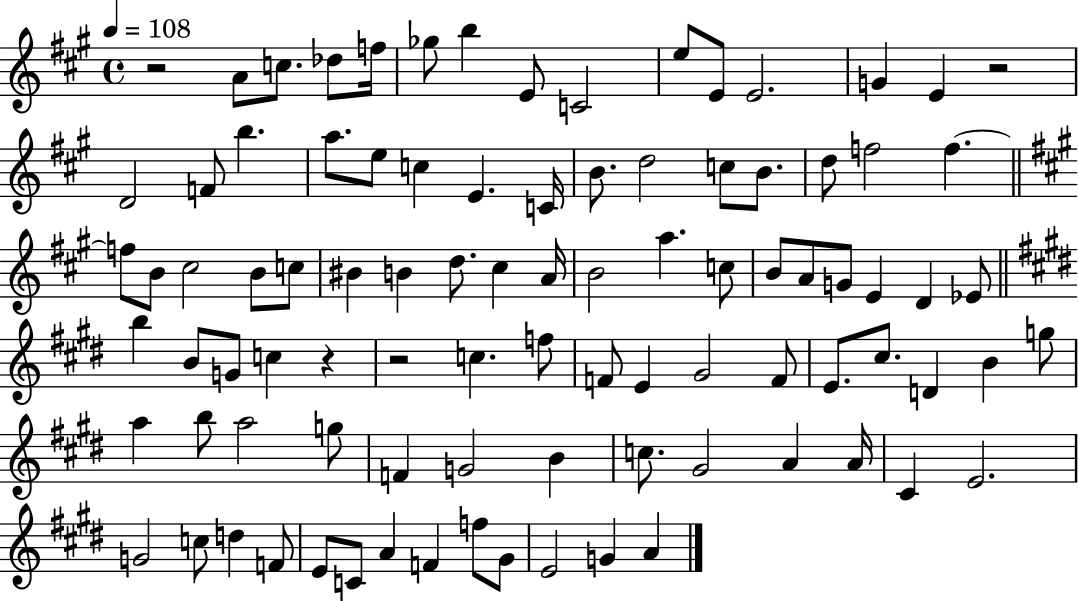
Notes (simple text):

R/h A4/e C5/e. Db5/e F5/s Gb5/e B5/q E4/e C4/h E5/e E4/e E4/h. G4/q E4/q R/h D4/h F4/e B5/q. A5/e. E5/e C5/q E4/q. C4/s B4/e. D5/h C5/e B4/e. D5/e F5/h F5/q. F5/e B4/e C#5/h B4/e C5/e B#4/q B4/q D5/e. C#5/q A4/s B4/h A5/q. C5/e B4/e A4/e G4/e E4/q D4/q Eb4/e B5/q B4/e G4/e C5/q R/q R/h C5/q. F5/e F4/e E4/q G#4/h F4/e E4/e. C#5/e. D4/q B4/q G5/e A5/q B5/e A5/h G5/e F4/q G4/h B4/q C5/e. G#4/h A4/q A4/s C#4/q E4/h. G4/h C5/e D5/q F4/e E4/e C4/e A4/q F4/q F5/e G#4/e E4/h G4/q A4/q